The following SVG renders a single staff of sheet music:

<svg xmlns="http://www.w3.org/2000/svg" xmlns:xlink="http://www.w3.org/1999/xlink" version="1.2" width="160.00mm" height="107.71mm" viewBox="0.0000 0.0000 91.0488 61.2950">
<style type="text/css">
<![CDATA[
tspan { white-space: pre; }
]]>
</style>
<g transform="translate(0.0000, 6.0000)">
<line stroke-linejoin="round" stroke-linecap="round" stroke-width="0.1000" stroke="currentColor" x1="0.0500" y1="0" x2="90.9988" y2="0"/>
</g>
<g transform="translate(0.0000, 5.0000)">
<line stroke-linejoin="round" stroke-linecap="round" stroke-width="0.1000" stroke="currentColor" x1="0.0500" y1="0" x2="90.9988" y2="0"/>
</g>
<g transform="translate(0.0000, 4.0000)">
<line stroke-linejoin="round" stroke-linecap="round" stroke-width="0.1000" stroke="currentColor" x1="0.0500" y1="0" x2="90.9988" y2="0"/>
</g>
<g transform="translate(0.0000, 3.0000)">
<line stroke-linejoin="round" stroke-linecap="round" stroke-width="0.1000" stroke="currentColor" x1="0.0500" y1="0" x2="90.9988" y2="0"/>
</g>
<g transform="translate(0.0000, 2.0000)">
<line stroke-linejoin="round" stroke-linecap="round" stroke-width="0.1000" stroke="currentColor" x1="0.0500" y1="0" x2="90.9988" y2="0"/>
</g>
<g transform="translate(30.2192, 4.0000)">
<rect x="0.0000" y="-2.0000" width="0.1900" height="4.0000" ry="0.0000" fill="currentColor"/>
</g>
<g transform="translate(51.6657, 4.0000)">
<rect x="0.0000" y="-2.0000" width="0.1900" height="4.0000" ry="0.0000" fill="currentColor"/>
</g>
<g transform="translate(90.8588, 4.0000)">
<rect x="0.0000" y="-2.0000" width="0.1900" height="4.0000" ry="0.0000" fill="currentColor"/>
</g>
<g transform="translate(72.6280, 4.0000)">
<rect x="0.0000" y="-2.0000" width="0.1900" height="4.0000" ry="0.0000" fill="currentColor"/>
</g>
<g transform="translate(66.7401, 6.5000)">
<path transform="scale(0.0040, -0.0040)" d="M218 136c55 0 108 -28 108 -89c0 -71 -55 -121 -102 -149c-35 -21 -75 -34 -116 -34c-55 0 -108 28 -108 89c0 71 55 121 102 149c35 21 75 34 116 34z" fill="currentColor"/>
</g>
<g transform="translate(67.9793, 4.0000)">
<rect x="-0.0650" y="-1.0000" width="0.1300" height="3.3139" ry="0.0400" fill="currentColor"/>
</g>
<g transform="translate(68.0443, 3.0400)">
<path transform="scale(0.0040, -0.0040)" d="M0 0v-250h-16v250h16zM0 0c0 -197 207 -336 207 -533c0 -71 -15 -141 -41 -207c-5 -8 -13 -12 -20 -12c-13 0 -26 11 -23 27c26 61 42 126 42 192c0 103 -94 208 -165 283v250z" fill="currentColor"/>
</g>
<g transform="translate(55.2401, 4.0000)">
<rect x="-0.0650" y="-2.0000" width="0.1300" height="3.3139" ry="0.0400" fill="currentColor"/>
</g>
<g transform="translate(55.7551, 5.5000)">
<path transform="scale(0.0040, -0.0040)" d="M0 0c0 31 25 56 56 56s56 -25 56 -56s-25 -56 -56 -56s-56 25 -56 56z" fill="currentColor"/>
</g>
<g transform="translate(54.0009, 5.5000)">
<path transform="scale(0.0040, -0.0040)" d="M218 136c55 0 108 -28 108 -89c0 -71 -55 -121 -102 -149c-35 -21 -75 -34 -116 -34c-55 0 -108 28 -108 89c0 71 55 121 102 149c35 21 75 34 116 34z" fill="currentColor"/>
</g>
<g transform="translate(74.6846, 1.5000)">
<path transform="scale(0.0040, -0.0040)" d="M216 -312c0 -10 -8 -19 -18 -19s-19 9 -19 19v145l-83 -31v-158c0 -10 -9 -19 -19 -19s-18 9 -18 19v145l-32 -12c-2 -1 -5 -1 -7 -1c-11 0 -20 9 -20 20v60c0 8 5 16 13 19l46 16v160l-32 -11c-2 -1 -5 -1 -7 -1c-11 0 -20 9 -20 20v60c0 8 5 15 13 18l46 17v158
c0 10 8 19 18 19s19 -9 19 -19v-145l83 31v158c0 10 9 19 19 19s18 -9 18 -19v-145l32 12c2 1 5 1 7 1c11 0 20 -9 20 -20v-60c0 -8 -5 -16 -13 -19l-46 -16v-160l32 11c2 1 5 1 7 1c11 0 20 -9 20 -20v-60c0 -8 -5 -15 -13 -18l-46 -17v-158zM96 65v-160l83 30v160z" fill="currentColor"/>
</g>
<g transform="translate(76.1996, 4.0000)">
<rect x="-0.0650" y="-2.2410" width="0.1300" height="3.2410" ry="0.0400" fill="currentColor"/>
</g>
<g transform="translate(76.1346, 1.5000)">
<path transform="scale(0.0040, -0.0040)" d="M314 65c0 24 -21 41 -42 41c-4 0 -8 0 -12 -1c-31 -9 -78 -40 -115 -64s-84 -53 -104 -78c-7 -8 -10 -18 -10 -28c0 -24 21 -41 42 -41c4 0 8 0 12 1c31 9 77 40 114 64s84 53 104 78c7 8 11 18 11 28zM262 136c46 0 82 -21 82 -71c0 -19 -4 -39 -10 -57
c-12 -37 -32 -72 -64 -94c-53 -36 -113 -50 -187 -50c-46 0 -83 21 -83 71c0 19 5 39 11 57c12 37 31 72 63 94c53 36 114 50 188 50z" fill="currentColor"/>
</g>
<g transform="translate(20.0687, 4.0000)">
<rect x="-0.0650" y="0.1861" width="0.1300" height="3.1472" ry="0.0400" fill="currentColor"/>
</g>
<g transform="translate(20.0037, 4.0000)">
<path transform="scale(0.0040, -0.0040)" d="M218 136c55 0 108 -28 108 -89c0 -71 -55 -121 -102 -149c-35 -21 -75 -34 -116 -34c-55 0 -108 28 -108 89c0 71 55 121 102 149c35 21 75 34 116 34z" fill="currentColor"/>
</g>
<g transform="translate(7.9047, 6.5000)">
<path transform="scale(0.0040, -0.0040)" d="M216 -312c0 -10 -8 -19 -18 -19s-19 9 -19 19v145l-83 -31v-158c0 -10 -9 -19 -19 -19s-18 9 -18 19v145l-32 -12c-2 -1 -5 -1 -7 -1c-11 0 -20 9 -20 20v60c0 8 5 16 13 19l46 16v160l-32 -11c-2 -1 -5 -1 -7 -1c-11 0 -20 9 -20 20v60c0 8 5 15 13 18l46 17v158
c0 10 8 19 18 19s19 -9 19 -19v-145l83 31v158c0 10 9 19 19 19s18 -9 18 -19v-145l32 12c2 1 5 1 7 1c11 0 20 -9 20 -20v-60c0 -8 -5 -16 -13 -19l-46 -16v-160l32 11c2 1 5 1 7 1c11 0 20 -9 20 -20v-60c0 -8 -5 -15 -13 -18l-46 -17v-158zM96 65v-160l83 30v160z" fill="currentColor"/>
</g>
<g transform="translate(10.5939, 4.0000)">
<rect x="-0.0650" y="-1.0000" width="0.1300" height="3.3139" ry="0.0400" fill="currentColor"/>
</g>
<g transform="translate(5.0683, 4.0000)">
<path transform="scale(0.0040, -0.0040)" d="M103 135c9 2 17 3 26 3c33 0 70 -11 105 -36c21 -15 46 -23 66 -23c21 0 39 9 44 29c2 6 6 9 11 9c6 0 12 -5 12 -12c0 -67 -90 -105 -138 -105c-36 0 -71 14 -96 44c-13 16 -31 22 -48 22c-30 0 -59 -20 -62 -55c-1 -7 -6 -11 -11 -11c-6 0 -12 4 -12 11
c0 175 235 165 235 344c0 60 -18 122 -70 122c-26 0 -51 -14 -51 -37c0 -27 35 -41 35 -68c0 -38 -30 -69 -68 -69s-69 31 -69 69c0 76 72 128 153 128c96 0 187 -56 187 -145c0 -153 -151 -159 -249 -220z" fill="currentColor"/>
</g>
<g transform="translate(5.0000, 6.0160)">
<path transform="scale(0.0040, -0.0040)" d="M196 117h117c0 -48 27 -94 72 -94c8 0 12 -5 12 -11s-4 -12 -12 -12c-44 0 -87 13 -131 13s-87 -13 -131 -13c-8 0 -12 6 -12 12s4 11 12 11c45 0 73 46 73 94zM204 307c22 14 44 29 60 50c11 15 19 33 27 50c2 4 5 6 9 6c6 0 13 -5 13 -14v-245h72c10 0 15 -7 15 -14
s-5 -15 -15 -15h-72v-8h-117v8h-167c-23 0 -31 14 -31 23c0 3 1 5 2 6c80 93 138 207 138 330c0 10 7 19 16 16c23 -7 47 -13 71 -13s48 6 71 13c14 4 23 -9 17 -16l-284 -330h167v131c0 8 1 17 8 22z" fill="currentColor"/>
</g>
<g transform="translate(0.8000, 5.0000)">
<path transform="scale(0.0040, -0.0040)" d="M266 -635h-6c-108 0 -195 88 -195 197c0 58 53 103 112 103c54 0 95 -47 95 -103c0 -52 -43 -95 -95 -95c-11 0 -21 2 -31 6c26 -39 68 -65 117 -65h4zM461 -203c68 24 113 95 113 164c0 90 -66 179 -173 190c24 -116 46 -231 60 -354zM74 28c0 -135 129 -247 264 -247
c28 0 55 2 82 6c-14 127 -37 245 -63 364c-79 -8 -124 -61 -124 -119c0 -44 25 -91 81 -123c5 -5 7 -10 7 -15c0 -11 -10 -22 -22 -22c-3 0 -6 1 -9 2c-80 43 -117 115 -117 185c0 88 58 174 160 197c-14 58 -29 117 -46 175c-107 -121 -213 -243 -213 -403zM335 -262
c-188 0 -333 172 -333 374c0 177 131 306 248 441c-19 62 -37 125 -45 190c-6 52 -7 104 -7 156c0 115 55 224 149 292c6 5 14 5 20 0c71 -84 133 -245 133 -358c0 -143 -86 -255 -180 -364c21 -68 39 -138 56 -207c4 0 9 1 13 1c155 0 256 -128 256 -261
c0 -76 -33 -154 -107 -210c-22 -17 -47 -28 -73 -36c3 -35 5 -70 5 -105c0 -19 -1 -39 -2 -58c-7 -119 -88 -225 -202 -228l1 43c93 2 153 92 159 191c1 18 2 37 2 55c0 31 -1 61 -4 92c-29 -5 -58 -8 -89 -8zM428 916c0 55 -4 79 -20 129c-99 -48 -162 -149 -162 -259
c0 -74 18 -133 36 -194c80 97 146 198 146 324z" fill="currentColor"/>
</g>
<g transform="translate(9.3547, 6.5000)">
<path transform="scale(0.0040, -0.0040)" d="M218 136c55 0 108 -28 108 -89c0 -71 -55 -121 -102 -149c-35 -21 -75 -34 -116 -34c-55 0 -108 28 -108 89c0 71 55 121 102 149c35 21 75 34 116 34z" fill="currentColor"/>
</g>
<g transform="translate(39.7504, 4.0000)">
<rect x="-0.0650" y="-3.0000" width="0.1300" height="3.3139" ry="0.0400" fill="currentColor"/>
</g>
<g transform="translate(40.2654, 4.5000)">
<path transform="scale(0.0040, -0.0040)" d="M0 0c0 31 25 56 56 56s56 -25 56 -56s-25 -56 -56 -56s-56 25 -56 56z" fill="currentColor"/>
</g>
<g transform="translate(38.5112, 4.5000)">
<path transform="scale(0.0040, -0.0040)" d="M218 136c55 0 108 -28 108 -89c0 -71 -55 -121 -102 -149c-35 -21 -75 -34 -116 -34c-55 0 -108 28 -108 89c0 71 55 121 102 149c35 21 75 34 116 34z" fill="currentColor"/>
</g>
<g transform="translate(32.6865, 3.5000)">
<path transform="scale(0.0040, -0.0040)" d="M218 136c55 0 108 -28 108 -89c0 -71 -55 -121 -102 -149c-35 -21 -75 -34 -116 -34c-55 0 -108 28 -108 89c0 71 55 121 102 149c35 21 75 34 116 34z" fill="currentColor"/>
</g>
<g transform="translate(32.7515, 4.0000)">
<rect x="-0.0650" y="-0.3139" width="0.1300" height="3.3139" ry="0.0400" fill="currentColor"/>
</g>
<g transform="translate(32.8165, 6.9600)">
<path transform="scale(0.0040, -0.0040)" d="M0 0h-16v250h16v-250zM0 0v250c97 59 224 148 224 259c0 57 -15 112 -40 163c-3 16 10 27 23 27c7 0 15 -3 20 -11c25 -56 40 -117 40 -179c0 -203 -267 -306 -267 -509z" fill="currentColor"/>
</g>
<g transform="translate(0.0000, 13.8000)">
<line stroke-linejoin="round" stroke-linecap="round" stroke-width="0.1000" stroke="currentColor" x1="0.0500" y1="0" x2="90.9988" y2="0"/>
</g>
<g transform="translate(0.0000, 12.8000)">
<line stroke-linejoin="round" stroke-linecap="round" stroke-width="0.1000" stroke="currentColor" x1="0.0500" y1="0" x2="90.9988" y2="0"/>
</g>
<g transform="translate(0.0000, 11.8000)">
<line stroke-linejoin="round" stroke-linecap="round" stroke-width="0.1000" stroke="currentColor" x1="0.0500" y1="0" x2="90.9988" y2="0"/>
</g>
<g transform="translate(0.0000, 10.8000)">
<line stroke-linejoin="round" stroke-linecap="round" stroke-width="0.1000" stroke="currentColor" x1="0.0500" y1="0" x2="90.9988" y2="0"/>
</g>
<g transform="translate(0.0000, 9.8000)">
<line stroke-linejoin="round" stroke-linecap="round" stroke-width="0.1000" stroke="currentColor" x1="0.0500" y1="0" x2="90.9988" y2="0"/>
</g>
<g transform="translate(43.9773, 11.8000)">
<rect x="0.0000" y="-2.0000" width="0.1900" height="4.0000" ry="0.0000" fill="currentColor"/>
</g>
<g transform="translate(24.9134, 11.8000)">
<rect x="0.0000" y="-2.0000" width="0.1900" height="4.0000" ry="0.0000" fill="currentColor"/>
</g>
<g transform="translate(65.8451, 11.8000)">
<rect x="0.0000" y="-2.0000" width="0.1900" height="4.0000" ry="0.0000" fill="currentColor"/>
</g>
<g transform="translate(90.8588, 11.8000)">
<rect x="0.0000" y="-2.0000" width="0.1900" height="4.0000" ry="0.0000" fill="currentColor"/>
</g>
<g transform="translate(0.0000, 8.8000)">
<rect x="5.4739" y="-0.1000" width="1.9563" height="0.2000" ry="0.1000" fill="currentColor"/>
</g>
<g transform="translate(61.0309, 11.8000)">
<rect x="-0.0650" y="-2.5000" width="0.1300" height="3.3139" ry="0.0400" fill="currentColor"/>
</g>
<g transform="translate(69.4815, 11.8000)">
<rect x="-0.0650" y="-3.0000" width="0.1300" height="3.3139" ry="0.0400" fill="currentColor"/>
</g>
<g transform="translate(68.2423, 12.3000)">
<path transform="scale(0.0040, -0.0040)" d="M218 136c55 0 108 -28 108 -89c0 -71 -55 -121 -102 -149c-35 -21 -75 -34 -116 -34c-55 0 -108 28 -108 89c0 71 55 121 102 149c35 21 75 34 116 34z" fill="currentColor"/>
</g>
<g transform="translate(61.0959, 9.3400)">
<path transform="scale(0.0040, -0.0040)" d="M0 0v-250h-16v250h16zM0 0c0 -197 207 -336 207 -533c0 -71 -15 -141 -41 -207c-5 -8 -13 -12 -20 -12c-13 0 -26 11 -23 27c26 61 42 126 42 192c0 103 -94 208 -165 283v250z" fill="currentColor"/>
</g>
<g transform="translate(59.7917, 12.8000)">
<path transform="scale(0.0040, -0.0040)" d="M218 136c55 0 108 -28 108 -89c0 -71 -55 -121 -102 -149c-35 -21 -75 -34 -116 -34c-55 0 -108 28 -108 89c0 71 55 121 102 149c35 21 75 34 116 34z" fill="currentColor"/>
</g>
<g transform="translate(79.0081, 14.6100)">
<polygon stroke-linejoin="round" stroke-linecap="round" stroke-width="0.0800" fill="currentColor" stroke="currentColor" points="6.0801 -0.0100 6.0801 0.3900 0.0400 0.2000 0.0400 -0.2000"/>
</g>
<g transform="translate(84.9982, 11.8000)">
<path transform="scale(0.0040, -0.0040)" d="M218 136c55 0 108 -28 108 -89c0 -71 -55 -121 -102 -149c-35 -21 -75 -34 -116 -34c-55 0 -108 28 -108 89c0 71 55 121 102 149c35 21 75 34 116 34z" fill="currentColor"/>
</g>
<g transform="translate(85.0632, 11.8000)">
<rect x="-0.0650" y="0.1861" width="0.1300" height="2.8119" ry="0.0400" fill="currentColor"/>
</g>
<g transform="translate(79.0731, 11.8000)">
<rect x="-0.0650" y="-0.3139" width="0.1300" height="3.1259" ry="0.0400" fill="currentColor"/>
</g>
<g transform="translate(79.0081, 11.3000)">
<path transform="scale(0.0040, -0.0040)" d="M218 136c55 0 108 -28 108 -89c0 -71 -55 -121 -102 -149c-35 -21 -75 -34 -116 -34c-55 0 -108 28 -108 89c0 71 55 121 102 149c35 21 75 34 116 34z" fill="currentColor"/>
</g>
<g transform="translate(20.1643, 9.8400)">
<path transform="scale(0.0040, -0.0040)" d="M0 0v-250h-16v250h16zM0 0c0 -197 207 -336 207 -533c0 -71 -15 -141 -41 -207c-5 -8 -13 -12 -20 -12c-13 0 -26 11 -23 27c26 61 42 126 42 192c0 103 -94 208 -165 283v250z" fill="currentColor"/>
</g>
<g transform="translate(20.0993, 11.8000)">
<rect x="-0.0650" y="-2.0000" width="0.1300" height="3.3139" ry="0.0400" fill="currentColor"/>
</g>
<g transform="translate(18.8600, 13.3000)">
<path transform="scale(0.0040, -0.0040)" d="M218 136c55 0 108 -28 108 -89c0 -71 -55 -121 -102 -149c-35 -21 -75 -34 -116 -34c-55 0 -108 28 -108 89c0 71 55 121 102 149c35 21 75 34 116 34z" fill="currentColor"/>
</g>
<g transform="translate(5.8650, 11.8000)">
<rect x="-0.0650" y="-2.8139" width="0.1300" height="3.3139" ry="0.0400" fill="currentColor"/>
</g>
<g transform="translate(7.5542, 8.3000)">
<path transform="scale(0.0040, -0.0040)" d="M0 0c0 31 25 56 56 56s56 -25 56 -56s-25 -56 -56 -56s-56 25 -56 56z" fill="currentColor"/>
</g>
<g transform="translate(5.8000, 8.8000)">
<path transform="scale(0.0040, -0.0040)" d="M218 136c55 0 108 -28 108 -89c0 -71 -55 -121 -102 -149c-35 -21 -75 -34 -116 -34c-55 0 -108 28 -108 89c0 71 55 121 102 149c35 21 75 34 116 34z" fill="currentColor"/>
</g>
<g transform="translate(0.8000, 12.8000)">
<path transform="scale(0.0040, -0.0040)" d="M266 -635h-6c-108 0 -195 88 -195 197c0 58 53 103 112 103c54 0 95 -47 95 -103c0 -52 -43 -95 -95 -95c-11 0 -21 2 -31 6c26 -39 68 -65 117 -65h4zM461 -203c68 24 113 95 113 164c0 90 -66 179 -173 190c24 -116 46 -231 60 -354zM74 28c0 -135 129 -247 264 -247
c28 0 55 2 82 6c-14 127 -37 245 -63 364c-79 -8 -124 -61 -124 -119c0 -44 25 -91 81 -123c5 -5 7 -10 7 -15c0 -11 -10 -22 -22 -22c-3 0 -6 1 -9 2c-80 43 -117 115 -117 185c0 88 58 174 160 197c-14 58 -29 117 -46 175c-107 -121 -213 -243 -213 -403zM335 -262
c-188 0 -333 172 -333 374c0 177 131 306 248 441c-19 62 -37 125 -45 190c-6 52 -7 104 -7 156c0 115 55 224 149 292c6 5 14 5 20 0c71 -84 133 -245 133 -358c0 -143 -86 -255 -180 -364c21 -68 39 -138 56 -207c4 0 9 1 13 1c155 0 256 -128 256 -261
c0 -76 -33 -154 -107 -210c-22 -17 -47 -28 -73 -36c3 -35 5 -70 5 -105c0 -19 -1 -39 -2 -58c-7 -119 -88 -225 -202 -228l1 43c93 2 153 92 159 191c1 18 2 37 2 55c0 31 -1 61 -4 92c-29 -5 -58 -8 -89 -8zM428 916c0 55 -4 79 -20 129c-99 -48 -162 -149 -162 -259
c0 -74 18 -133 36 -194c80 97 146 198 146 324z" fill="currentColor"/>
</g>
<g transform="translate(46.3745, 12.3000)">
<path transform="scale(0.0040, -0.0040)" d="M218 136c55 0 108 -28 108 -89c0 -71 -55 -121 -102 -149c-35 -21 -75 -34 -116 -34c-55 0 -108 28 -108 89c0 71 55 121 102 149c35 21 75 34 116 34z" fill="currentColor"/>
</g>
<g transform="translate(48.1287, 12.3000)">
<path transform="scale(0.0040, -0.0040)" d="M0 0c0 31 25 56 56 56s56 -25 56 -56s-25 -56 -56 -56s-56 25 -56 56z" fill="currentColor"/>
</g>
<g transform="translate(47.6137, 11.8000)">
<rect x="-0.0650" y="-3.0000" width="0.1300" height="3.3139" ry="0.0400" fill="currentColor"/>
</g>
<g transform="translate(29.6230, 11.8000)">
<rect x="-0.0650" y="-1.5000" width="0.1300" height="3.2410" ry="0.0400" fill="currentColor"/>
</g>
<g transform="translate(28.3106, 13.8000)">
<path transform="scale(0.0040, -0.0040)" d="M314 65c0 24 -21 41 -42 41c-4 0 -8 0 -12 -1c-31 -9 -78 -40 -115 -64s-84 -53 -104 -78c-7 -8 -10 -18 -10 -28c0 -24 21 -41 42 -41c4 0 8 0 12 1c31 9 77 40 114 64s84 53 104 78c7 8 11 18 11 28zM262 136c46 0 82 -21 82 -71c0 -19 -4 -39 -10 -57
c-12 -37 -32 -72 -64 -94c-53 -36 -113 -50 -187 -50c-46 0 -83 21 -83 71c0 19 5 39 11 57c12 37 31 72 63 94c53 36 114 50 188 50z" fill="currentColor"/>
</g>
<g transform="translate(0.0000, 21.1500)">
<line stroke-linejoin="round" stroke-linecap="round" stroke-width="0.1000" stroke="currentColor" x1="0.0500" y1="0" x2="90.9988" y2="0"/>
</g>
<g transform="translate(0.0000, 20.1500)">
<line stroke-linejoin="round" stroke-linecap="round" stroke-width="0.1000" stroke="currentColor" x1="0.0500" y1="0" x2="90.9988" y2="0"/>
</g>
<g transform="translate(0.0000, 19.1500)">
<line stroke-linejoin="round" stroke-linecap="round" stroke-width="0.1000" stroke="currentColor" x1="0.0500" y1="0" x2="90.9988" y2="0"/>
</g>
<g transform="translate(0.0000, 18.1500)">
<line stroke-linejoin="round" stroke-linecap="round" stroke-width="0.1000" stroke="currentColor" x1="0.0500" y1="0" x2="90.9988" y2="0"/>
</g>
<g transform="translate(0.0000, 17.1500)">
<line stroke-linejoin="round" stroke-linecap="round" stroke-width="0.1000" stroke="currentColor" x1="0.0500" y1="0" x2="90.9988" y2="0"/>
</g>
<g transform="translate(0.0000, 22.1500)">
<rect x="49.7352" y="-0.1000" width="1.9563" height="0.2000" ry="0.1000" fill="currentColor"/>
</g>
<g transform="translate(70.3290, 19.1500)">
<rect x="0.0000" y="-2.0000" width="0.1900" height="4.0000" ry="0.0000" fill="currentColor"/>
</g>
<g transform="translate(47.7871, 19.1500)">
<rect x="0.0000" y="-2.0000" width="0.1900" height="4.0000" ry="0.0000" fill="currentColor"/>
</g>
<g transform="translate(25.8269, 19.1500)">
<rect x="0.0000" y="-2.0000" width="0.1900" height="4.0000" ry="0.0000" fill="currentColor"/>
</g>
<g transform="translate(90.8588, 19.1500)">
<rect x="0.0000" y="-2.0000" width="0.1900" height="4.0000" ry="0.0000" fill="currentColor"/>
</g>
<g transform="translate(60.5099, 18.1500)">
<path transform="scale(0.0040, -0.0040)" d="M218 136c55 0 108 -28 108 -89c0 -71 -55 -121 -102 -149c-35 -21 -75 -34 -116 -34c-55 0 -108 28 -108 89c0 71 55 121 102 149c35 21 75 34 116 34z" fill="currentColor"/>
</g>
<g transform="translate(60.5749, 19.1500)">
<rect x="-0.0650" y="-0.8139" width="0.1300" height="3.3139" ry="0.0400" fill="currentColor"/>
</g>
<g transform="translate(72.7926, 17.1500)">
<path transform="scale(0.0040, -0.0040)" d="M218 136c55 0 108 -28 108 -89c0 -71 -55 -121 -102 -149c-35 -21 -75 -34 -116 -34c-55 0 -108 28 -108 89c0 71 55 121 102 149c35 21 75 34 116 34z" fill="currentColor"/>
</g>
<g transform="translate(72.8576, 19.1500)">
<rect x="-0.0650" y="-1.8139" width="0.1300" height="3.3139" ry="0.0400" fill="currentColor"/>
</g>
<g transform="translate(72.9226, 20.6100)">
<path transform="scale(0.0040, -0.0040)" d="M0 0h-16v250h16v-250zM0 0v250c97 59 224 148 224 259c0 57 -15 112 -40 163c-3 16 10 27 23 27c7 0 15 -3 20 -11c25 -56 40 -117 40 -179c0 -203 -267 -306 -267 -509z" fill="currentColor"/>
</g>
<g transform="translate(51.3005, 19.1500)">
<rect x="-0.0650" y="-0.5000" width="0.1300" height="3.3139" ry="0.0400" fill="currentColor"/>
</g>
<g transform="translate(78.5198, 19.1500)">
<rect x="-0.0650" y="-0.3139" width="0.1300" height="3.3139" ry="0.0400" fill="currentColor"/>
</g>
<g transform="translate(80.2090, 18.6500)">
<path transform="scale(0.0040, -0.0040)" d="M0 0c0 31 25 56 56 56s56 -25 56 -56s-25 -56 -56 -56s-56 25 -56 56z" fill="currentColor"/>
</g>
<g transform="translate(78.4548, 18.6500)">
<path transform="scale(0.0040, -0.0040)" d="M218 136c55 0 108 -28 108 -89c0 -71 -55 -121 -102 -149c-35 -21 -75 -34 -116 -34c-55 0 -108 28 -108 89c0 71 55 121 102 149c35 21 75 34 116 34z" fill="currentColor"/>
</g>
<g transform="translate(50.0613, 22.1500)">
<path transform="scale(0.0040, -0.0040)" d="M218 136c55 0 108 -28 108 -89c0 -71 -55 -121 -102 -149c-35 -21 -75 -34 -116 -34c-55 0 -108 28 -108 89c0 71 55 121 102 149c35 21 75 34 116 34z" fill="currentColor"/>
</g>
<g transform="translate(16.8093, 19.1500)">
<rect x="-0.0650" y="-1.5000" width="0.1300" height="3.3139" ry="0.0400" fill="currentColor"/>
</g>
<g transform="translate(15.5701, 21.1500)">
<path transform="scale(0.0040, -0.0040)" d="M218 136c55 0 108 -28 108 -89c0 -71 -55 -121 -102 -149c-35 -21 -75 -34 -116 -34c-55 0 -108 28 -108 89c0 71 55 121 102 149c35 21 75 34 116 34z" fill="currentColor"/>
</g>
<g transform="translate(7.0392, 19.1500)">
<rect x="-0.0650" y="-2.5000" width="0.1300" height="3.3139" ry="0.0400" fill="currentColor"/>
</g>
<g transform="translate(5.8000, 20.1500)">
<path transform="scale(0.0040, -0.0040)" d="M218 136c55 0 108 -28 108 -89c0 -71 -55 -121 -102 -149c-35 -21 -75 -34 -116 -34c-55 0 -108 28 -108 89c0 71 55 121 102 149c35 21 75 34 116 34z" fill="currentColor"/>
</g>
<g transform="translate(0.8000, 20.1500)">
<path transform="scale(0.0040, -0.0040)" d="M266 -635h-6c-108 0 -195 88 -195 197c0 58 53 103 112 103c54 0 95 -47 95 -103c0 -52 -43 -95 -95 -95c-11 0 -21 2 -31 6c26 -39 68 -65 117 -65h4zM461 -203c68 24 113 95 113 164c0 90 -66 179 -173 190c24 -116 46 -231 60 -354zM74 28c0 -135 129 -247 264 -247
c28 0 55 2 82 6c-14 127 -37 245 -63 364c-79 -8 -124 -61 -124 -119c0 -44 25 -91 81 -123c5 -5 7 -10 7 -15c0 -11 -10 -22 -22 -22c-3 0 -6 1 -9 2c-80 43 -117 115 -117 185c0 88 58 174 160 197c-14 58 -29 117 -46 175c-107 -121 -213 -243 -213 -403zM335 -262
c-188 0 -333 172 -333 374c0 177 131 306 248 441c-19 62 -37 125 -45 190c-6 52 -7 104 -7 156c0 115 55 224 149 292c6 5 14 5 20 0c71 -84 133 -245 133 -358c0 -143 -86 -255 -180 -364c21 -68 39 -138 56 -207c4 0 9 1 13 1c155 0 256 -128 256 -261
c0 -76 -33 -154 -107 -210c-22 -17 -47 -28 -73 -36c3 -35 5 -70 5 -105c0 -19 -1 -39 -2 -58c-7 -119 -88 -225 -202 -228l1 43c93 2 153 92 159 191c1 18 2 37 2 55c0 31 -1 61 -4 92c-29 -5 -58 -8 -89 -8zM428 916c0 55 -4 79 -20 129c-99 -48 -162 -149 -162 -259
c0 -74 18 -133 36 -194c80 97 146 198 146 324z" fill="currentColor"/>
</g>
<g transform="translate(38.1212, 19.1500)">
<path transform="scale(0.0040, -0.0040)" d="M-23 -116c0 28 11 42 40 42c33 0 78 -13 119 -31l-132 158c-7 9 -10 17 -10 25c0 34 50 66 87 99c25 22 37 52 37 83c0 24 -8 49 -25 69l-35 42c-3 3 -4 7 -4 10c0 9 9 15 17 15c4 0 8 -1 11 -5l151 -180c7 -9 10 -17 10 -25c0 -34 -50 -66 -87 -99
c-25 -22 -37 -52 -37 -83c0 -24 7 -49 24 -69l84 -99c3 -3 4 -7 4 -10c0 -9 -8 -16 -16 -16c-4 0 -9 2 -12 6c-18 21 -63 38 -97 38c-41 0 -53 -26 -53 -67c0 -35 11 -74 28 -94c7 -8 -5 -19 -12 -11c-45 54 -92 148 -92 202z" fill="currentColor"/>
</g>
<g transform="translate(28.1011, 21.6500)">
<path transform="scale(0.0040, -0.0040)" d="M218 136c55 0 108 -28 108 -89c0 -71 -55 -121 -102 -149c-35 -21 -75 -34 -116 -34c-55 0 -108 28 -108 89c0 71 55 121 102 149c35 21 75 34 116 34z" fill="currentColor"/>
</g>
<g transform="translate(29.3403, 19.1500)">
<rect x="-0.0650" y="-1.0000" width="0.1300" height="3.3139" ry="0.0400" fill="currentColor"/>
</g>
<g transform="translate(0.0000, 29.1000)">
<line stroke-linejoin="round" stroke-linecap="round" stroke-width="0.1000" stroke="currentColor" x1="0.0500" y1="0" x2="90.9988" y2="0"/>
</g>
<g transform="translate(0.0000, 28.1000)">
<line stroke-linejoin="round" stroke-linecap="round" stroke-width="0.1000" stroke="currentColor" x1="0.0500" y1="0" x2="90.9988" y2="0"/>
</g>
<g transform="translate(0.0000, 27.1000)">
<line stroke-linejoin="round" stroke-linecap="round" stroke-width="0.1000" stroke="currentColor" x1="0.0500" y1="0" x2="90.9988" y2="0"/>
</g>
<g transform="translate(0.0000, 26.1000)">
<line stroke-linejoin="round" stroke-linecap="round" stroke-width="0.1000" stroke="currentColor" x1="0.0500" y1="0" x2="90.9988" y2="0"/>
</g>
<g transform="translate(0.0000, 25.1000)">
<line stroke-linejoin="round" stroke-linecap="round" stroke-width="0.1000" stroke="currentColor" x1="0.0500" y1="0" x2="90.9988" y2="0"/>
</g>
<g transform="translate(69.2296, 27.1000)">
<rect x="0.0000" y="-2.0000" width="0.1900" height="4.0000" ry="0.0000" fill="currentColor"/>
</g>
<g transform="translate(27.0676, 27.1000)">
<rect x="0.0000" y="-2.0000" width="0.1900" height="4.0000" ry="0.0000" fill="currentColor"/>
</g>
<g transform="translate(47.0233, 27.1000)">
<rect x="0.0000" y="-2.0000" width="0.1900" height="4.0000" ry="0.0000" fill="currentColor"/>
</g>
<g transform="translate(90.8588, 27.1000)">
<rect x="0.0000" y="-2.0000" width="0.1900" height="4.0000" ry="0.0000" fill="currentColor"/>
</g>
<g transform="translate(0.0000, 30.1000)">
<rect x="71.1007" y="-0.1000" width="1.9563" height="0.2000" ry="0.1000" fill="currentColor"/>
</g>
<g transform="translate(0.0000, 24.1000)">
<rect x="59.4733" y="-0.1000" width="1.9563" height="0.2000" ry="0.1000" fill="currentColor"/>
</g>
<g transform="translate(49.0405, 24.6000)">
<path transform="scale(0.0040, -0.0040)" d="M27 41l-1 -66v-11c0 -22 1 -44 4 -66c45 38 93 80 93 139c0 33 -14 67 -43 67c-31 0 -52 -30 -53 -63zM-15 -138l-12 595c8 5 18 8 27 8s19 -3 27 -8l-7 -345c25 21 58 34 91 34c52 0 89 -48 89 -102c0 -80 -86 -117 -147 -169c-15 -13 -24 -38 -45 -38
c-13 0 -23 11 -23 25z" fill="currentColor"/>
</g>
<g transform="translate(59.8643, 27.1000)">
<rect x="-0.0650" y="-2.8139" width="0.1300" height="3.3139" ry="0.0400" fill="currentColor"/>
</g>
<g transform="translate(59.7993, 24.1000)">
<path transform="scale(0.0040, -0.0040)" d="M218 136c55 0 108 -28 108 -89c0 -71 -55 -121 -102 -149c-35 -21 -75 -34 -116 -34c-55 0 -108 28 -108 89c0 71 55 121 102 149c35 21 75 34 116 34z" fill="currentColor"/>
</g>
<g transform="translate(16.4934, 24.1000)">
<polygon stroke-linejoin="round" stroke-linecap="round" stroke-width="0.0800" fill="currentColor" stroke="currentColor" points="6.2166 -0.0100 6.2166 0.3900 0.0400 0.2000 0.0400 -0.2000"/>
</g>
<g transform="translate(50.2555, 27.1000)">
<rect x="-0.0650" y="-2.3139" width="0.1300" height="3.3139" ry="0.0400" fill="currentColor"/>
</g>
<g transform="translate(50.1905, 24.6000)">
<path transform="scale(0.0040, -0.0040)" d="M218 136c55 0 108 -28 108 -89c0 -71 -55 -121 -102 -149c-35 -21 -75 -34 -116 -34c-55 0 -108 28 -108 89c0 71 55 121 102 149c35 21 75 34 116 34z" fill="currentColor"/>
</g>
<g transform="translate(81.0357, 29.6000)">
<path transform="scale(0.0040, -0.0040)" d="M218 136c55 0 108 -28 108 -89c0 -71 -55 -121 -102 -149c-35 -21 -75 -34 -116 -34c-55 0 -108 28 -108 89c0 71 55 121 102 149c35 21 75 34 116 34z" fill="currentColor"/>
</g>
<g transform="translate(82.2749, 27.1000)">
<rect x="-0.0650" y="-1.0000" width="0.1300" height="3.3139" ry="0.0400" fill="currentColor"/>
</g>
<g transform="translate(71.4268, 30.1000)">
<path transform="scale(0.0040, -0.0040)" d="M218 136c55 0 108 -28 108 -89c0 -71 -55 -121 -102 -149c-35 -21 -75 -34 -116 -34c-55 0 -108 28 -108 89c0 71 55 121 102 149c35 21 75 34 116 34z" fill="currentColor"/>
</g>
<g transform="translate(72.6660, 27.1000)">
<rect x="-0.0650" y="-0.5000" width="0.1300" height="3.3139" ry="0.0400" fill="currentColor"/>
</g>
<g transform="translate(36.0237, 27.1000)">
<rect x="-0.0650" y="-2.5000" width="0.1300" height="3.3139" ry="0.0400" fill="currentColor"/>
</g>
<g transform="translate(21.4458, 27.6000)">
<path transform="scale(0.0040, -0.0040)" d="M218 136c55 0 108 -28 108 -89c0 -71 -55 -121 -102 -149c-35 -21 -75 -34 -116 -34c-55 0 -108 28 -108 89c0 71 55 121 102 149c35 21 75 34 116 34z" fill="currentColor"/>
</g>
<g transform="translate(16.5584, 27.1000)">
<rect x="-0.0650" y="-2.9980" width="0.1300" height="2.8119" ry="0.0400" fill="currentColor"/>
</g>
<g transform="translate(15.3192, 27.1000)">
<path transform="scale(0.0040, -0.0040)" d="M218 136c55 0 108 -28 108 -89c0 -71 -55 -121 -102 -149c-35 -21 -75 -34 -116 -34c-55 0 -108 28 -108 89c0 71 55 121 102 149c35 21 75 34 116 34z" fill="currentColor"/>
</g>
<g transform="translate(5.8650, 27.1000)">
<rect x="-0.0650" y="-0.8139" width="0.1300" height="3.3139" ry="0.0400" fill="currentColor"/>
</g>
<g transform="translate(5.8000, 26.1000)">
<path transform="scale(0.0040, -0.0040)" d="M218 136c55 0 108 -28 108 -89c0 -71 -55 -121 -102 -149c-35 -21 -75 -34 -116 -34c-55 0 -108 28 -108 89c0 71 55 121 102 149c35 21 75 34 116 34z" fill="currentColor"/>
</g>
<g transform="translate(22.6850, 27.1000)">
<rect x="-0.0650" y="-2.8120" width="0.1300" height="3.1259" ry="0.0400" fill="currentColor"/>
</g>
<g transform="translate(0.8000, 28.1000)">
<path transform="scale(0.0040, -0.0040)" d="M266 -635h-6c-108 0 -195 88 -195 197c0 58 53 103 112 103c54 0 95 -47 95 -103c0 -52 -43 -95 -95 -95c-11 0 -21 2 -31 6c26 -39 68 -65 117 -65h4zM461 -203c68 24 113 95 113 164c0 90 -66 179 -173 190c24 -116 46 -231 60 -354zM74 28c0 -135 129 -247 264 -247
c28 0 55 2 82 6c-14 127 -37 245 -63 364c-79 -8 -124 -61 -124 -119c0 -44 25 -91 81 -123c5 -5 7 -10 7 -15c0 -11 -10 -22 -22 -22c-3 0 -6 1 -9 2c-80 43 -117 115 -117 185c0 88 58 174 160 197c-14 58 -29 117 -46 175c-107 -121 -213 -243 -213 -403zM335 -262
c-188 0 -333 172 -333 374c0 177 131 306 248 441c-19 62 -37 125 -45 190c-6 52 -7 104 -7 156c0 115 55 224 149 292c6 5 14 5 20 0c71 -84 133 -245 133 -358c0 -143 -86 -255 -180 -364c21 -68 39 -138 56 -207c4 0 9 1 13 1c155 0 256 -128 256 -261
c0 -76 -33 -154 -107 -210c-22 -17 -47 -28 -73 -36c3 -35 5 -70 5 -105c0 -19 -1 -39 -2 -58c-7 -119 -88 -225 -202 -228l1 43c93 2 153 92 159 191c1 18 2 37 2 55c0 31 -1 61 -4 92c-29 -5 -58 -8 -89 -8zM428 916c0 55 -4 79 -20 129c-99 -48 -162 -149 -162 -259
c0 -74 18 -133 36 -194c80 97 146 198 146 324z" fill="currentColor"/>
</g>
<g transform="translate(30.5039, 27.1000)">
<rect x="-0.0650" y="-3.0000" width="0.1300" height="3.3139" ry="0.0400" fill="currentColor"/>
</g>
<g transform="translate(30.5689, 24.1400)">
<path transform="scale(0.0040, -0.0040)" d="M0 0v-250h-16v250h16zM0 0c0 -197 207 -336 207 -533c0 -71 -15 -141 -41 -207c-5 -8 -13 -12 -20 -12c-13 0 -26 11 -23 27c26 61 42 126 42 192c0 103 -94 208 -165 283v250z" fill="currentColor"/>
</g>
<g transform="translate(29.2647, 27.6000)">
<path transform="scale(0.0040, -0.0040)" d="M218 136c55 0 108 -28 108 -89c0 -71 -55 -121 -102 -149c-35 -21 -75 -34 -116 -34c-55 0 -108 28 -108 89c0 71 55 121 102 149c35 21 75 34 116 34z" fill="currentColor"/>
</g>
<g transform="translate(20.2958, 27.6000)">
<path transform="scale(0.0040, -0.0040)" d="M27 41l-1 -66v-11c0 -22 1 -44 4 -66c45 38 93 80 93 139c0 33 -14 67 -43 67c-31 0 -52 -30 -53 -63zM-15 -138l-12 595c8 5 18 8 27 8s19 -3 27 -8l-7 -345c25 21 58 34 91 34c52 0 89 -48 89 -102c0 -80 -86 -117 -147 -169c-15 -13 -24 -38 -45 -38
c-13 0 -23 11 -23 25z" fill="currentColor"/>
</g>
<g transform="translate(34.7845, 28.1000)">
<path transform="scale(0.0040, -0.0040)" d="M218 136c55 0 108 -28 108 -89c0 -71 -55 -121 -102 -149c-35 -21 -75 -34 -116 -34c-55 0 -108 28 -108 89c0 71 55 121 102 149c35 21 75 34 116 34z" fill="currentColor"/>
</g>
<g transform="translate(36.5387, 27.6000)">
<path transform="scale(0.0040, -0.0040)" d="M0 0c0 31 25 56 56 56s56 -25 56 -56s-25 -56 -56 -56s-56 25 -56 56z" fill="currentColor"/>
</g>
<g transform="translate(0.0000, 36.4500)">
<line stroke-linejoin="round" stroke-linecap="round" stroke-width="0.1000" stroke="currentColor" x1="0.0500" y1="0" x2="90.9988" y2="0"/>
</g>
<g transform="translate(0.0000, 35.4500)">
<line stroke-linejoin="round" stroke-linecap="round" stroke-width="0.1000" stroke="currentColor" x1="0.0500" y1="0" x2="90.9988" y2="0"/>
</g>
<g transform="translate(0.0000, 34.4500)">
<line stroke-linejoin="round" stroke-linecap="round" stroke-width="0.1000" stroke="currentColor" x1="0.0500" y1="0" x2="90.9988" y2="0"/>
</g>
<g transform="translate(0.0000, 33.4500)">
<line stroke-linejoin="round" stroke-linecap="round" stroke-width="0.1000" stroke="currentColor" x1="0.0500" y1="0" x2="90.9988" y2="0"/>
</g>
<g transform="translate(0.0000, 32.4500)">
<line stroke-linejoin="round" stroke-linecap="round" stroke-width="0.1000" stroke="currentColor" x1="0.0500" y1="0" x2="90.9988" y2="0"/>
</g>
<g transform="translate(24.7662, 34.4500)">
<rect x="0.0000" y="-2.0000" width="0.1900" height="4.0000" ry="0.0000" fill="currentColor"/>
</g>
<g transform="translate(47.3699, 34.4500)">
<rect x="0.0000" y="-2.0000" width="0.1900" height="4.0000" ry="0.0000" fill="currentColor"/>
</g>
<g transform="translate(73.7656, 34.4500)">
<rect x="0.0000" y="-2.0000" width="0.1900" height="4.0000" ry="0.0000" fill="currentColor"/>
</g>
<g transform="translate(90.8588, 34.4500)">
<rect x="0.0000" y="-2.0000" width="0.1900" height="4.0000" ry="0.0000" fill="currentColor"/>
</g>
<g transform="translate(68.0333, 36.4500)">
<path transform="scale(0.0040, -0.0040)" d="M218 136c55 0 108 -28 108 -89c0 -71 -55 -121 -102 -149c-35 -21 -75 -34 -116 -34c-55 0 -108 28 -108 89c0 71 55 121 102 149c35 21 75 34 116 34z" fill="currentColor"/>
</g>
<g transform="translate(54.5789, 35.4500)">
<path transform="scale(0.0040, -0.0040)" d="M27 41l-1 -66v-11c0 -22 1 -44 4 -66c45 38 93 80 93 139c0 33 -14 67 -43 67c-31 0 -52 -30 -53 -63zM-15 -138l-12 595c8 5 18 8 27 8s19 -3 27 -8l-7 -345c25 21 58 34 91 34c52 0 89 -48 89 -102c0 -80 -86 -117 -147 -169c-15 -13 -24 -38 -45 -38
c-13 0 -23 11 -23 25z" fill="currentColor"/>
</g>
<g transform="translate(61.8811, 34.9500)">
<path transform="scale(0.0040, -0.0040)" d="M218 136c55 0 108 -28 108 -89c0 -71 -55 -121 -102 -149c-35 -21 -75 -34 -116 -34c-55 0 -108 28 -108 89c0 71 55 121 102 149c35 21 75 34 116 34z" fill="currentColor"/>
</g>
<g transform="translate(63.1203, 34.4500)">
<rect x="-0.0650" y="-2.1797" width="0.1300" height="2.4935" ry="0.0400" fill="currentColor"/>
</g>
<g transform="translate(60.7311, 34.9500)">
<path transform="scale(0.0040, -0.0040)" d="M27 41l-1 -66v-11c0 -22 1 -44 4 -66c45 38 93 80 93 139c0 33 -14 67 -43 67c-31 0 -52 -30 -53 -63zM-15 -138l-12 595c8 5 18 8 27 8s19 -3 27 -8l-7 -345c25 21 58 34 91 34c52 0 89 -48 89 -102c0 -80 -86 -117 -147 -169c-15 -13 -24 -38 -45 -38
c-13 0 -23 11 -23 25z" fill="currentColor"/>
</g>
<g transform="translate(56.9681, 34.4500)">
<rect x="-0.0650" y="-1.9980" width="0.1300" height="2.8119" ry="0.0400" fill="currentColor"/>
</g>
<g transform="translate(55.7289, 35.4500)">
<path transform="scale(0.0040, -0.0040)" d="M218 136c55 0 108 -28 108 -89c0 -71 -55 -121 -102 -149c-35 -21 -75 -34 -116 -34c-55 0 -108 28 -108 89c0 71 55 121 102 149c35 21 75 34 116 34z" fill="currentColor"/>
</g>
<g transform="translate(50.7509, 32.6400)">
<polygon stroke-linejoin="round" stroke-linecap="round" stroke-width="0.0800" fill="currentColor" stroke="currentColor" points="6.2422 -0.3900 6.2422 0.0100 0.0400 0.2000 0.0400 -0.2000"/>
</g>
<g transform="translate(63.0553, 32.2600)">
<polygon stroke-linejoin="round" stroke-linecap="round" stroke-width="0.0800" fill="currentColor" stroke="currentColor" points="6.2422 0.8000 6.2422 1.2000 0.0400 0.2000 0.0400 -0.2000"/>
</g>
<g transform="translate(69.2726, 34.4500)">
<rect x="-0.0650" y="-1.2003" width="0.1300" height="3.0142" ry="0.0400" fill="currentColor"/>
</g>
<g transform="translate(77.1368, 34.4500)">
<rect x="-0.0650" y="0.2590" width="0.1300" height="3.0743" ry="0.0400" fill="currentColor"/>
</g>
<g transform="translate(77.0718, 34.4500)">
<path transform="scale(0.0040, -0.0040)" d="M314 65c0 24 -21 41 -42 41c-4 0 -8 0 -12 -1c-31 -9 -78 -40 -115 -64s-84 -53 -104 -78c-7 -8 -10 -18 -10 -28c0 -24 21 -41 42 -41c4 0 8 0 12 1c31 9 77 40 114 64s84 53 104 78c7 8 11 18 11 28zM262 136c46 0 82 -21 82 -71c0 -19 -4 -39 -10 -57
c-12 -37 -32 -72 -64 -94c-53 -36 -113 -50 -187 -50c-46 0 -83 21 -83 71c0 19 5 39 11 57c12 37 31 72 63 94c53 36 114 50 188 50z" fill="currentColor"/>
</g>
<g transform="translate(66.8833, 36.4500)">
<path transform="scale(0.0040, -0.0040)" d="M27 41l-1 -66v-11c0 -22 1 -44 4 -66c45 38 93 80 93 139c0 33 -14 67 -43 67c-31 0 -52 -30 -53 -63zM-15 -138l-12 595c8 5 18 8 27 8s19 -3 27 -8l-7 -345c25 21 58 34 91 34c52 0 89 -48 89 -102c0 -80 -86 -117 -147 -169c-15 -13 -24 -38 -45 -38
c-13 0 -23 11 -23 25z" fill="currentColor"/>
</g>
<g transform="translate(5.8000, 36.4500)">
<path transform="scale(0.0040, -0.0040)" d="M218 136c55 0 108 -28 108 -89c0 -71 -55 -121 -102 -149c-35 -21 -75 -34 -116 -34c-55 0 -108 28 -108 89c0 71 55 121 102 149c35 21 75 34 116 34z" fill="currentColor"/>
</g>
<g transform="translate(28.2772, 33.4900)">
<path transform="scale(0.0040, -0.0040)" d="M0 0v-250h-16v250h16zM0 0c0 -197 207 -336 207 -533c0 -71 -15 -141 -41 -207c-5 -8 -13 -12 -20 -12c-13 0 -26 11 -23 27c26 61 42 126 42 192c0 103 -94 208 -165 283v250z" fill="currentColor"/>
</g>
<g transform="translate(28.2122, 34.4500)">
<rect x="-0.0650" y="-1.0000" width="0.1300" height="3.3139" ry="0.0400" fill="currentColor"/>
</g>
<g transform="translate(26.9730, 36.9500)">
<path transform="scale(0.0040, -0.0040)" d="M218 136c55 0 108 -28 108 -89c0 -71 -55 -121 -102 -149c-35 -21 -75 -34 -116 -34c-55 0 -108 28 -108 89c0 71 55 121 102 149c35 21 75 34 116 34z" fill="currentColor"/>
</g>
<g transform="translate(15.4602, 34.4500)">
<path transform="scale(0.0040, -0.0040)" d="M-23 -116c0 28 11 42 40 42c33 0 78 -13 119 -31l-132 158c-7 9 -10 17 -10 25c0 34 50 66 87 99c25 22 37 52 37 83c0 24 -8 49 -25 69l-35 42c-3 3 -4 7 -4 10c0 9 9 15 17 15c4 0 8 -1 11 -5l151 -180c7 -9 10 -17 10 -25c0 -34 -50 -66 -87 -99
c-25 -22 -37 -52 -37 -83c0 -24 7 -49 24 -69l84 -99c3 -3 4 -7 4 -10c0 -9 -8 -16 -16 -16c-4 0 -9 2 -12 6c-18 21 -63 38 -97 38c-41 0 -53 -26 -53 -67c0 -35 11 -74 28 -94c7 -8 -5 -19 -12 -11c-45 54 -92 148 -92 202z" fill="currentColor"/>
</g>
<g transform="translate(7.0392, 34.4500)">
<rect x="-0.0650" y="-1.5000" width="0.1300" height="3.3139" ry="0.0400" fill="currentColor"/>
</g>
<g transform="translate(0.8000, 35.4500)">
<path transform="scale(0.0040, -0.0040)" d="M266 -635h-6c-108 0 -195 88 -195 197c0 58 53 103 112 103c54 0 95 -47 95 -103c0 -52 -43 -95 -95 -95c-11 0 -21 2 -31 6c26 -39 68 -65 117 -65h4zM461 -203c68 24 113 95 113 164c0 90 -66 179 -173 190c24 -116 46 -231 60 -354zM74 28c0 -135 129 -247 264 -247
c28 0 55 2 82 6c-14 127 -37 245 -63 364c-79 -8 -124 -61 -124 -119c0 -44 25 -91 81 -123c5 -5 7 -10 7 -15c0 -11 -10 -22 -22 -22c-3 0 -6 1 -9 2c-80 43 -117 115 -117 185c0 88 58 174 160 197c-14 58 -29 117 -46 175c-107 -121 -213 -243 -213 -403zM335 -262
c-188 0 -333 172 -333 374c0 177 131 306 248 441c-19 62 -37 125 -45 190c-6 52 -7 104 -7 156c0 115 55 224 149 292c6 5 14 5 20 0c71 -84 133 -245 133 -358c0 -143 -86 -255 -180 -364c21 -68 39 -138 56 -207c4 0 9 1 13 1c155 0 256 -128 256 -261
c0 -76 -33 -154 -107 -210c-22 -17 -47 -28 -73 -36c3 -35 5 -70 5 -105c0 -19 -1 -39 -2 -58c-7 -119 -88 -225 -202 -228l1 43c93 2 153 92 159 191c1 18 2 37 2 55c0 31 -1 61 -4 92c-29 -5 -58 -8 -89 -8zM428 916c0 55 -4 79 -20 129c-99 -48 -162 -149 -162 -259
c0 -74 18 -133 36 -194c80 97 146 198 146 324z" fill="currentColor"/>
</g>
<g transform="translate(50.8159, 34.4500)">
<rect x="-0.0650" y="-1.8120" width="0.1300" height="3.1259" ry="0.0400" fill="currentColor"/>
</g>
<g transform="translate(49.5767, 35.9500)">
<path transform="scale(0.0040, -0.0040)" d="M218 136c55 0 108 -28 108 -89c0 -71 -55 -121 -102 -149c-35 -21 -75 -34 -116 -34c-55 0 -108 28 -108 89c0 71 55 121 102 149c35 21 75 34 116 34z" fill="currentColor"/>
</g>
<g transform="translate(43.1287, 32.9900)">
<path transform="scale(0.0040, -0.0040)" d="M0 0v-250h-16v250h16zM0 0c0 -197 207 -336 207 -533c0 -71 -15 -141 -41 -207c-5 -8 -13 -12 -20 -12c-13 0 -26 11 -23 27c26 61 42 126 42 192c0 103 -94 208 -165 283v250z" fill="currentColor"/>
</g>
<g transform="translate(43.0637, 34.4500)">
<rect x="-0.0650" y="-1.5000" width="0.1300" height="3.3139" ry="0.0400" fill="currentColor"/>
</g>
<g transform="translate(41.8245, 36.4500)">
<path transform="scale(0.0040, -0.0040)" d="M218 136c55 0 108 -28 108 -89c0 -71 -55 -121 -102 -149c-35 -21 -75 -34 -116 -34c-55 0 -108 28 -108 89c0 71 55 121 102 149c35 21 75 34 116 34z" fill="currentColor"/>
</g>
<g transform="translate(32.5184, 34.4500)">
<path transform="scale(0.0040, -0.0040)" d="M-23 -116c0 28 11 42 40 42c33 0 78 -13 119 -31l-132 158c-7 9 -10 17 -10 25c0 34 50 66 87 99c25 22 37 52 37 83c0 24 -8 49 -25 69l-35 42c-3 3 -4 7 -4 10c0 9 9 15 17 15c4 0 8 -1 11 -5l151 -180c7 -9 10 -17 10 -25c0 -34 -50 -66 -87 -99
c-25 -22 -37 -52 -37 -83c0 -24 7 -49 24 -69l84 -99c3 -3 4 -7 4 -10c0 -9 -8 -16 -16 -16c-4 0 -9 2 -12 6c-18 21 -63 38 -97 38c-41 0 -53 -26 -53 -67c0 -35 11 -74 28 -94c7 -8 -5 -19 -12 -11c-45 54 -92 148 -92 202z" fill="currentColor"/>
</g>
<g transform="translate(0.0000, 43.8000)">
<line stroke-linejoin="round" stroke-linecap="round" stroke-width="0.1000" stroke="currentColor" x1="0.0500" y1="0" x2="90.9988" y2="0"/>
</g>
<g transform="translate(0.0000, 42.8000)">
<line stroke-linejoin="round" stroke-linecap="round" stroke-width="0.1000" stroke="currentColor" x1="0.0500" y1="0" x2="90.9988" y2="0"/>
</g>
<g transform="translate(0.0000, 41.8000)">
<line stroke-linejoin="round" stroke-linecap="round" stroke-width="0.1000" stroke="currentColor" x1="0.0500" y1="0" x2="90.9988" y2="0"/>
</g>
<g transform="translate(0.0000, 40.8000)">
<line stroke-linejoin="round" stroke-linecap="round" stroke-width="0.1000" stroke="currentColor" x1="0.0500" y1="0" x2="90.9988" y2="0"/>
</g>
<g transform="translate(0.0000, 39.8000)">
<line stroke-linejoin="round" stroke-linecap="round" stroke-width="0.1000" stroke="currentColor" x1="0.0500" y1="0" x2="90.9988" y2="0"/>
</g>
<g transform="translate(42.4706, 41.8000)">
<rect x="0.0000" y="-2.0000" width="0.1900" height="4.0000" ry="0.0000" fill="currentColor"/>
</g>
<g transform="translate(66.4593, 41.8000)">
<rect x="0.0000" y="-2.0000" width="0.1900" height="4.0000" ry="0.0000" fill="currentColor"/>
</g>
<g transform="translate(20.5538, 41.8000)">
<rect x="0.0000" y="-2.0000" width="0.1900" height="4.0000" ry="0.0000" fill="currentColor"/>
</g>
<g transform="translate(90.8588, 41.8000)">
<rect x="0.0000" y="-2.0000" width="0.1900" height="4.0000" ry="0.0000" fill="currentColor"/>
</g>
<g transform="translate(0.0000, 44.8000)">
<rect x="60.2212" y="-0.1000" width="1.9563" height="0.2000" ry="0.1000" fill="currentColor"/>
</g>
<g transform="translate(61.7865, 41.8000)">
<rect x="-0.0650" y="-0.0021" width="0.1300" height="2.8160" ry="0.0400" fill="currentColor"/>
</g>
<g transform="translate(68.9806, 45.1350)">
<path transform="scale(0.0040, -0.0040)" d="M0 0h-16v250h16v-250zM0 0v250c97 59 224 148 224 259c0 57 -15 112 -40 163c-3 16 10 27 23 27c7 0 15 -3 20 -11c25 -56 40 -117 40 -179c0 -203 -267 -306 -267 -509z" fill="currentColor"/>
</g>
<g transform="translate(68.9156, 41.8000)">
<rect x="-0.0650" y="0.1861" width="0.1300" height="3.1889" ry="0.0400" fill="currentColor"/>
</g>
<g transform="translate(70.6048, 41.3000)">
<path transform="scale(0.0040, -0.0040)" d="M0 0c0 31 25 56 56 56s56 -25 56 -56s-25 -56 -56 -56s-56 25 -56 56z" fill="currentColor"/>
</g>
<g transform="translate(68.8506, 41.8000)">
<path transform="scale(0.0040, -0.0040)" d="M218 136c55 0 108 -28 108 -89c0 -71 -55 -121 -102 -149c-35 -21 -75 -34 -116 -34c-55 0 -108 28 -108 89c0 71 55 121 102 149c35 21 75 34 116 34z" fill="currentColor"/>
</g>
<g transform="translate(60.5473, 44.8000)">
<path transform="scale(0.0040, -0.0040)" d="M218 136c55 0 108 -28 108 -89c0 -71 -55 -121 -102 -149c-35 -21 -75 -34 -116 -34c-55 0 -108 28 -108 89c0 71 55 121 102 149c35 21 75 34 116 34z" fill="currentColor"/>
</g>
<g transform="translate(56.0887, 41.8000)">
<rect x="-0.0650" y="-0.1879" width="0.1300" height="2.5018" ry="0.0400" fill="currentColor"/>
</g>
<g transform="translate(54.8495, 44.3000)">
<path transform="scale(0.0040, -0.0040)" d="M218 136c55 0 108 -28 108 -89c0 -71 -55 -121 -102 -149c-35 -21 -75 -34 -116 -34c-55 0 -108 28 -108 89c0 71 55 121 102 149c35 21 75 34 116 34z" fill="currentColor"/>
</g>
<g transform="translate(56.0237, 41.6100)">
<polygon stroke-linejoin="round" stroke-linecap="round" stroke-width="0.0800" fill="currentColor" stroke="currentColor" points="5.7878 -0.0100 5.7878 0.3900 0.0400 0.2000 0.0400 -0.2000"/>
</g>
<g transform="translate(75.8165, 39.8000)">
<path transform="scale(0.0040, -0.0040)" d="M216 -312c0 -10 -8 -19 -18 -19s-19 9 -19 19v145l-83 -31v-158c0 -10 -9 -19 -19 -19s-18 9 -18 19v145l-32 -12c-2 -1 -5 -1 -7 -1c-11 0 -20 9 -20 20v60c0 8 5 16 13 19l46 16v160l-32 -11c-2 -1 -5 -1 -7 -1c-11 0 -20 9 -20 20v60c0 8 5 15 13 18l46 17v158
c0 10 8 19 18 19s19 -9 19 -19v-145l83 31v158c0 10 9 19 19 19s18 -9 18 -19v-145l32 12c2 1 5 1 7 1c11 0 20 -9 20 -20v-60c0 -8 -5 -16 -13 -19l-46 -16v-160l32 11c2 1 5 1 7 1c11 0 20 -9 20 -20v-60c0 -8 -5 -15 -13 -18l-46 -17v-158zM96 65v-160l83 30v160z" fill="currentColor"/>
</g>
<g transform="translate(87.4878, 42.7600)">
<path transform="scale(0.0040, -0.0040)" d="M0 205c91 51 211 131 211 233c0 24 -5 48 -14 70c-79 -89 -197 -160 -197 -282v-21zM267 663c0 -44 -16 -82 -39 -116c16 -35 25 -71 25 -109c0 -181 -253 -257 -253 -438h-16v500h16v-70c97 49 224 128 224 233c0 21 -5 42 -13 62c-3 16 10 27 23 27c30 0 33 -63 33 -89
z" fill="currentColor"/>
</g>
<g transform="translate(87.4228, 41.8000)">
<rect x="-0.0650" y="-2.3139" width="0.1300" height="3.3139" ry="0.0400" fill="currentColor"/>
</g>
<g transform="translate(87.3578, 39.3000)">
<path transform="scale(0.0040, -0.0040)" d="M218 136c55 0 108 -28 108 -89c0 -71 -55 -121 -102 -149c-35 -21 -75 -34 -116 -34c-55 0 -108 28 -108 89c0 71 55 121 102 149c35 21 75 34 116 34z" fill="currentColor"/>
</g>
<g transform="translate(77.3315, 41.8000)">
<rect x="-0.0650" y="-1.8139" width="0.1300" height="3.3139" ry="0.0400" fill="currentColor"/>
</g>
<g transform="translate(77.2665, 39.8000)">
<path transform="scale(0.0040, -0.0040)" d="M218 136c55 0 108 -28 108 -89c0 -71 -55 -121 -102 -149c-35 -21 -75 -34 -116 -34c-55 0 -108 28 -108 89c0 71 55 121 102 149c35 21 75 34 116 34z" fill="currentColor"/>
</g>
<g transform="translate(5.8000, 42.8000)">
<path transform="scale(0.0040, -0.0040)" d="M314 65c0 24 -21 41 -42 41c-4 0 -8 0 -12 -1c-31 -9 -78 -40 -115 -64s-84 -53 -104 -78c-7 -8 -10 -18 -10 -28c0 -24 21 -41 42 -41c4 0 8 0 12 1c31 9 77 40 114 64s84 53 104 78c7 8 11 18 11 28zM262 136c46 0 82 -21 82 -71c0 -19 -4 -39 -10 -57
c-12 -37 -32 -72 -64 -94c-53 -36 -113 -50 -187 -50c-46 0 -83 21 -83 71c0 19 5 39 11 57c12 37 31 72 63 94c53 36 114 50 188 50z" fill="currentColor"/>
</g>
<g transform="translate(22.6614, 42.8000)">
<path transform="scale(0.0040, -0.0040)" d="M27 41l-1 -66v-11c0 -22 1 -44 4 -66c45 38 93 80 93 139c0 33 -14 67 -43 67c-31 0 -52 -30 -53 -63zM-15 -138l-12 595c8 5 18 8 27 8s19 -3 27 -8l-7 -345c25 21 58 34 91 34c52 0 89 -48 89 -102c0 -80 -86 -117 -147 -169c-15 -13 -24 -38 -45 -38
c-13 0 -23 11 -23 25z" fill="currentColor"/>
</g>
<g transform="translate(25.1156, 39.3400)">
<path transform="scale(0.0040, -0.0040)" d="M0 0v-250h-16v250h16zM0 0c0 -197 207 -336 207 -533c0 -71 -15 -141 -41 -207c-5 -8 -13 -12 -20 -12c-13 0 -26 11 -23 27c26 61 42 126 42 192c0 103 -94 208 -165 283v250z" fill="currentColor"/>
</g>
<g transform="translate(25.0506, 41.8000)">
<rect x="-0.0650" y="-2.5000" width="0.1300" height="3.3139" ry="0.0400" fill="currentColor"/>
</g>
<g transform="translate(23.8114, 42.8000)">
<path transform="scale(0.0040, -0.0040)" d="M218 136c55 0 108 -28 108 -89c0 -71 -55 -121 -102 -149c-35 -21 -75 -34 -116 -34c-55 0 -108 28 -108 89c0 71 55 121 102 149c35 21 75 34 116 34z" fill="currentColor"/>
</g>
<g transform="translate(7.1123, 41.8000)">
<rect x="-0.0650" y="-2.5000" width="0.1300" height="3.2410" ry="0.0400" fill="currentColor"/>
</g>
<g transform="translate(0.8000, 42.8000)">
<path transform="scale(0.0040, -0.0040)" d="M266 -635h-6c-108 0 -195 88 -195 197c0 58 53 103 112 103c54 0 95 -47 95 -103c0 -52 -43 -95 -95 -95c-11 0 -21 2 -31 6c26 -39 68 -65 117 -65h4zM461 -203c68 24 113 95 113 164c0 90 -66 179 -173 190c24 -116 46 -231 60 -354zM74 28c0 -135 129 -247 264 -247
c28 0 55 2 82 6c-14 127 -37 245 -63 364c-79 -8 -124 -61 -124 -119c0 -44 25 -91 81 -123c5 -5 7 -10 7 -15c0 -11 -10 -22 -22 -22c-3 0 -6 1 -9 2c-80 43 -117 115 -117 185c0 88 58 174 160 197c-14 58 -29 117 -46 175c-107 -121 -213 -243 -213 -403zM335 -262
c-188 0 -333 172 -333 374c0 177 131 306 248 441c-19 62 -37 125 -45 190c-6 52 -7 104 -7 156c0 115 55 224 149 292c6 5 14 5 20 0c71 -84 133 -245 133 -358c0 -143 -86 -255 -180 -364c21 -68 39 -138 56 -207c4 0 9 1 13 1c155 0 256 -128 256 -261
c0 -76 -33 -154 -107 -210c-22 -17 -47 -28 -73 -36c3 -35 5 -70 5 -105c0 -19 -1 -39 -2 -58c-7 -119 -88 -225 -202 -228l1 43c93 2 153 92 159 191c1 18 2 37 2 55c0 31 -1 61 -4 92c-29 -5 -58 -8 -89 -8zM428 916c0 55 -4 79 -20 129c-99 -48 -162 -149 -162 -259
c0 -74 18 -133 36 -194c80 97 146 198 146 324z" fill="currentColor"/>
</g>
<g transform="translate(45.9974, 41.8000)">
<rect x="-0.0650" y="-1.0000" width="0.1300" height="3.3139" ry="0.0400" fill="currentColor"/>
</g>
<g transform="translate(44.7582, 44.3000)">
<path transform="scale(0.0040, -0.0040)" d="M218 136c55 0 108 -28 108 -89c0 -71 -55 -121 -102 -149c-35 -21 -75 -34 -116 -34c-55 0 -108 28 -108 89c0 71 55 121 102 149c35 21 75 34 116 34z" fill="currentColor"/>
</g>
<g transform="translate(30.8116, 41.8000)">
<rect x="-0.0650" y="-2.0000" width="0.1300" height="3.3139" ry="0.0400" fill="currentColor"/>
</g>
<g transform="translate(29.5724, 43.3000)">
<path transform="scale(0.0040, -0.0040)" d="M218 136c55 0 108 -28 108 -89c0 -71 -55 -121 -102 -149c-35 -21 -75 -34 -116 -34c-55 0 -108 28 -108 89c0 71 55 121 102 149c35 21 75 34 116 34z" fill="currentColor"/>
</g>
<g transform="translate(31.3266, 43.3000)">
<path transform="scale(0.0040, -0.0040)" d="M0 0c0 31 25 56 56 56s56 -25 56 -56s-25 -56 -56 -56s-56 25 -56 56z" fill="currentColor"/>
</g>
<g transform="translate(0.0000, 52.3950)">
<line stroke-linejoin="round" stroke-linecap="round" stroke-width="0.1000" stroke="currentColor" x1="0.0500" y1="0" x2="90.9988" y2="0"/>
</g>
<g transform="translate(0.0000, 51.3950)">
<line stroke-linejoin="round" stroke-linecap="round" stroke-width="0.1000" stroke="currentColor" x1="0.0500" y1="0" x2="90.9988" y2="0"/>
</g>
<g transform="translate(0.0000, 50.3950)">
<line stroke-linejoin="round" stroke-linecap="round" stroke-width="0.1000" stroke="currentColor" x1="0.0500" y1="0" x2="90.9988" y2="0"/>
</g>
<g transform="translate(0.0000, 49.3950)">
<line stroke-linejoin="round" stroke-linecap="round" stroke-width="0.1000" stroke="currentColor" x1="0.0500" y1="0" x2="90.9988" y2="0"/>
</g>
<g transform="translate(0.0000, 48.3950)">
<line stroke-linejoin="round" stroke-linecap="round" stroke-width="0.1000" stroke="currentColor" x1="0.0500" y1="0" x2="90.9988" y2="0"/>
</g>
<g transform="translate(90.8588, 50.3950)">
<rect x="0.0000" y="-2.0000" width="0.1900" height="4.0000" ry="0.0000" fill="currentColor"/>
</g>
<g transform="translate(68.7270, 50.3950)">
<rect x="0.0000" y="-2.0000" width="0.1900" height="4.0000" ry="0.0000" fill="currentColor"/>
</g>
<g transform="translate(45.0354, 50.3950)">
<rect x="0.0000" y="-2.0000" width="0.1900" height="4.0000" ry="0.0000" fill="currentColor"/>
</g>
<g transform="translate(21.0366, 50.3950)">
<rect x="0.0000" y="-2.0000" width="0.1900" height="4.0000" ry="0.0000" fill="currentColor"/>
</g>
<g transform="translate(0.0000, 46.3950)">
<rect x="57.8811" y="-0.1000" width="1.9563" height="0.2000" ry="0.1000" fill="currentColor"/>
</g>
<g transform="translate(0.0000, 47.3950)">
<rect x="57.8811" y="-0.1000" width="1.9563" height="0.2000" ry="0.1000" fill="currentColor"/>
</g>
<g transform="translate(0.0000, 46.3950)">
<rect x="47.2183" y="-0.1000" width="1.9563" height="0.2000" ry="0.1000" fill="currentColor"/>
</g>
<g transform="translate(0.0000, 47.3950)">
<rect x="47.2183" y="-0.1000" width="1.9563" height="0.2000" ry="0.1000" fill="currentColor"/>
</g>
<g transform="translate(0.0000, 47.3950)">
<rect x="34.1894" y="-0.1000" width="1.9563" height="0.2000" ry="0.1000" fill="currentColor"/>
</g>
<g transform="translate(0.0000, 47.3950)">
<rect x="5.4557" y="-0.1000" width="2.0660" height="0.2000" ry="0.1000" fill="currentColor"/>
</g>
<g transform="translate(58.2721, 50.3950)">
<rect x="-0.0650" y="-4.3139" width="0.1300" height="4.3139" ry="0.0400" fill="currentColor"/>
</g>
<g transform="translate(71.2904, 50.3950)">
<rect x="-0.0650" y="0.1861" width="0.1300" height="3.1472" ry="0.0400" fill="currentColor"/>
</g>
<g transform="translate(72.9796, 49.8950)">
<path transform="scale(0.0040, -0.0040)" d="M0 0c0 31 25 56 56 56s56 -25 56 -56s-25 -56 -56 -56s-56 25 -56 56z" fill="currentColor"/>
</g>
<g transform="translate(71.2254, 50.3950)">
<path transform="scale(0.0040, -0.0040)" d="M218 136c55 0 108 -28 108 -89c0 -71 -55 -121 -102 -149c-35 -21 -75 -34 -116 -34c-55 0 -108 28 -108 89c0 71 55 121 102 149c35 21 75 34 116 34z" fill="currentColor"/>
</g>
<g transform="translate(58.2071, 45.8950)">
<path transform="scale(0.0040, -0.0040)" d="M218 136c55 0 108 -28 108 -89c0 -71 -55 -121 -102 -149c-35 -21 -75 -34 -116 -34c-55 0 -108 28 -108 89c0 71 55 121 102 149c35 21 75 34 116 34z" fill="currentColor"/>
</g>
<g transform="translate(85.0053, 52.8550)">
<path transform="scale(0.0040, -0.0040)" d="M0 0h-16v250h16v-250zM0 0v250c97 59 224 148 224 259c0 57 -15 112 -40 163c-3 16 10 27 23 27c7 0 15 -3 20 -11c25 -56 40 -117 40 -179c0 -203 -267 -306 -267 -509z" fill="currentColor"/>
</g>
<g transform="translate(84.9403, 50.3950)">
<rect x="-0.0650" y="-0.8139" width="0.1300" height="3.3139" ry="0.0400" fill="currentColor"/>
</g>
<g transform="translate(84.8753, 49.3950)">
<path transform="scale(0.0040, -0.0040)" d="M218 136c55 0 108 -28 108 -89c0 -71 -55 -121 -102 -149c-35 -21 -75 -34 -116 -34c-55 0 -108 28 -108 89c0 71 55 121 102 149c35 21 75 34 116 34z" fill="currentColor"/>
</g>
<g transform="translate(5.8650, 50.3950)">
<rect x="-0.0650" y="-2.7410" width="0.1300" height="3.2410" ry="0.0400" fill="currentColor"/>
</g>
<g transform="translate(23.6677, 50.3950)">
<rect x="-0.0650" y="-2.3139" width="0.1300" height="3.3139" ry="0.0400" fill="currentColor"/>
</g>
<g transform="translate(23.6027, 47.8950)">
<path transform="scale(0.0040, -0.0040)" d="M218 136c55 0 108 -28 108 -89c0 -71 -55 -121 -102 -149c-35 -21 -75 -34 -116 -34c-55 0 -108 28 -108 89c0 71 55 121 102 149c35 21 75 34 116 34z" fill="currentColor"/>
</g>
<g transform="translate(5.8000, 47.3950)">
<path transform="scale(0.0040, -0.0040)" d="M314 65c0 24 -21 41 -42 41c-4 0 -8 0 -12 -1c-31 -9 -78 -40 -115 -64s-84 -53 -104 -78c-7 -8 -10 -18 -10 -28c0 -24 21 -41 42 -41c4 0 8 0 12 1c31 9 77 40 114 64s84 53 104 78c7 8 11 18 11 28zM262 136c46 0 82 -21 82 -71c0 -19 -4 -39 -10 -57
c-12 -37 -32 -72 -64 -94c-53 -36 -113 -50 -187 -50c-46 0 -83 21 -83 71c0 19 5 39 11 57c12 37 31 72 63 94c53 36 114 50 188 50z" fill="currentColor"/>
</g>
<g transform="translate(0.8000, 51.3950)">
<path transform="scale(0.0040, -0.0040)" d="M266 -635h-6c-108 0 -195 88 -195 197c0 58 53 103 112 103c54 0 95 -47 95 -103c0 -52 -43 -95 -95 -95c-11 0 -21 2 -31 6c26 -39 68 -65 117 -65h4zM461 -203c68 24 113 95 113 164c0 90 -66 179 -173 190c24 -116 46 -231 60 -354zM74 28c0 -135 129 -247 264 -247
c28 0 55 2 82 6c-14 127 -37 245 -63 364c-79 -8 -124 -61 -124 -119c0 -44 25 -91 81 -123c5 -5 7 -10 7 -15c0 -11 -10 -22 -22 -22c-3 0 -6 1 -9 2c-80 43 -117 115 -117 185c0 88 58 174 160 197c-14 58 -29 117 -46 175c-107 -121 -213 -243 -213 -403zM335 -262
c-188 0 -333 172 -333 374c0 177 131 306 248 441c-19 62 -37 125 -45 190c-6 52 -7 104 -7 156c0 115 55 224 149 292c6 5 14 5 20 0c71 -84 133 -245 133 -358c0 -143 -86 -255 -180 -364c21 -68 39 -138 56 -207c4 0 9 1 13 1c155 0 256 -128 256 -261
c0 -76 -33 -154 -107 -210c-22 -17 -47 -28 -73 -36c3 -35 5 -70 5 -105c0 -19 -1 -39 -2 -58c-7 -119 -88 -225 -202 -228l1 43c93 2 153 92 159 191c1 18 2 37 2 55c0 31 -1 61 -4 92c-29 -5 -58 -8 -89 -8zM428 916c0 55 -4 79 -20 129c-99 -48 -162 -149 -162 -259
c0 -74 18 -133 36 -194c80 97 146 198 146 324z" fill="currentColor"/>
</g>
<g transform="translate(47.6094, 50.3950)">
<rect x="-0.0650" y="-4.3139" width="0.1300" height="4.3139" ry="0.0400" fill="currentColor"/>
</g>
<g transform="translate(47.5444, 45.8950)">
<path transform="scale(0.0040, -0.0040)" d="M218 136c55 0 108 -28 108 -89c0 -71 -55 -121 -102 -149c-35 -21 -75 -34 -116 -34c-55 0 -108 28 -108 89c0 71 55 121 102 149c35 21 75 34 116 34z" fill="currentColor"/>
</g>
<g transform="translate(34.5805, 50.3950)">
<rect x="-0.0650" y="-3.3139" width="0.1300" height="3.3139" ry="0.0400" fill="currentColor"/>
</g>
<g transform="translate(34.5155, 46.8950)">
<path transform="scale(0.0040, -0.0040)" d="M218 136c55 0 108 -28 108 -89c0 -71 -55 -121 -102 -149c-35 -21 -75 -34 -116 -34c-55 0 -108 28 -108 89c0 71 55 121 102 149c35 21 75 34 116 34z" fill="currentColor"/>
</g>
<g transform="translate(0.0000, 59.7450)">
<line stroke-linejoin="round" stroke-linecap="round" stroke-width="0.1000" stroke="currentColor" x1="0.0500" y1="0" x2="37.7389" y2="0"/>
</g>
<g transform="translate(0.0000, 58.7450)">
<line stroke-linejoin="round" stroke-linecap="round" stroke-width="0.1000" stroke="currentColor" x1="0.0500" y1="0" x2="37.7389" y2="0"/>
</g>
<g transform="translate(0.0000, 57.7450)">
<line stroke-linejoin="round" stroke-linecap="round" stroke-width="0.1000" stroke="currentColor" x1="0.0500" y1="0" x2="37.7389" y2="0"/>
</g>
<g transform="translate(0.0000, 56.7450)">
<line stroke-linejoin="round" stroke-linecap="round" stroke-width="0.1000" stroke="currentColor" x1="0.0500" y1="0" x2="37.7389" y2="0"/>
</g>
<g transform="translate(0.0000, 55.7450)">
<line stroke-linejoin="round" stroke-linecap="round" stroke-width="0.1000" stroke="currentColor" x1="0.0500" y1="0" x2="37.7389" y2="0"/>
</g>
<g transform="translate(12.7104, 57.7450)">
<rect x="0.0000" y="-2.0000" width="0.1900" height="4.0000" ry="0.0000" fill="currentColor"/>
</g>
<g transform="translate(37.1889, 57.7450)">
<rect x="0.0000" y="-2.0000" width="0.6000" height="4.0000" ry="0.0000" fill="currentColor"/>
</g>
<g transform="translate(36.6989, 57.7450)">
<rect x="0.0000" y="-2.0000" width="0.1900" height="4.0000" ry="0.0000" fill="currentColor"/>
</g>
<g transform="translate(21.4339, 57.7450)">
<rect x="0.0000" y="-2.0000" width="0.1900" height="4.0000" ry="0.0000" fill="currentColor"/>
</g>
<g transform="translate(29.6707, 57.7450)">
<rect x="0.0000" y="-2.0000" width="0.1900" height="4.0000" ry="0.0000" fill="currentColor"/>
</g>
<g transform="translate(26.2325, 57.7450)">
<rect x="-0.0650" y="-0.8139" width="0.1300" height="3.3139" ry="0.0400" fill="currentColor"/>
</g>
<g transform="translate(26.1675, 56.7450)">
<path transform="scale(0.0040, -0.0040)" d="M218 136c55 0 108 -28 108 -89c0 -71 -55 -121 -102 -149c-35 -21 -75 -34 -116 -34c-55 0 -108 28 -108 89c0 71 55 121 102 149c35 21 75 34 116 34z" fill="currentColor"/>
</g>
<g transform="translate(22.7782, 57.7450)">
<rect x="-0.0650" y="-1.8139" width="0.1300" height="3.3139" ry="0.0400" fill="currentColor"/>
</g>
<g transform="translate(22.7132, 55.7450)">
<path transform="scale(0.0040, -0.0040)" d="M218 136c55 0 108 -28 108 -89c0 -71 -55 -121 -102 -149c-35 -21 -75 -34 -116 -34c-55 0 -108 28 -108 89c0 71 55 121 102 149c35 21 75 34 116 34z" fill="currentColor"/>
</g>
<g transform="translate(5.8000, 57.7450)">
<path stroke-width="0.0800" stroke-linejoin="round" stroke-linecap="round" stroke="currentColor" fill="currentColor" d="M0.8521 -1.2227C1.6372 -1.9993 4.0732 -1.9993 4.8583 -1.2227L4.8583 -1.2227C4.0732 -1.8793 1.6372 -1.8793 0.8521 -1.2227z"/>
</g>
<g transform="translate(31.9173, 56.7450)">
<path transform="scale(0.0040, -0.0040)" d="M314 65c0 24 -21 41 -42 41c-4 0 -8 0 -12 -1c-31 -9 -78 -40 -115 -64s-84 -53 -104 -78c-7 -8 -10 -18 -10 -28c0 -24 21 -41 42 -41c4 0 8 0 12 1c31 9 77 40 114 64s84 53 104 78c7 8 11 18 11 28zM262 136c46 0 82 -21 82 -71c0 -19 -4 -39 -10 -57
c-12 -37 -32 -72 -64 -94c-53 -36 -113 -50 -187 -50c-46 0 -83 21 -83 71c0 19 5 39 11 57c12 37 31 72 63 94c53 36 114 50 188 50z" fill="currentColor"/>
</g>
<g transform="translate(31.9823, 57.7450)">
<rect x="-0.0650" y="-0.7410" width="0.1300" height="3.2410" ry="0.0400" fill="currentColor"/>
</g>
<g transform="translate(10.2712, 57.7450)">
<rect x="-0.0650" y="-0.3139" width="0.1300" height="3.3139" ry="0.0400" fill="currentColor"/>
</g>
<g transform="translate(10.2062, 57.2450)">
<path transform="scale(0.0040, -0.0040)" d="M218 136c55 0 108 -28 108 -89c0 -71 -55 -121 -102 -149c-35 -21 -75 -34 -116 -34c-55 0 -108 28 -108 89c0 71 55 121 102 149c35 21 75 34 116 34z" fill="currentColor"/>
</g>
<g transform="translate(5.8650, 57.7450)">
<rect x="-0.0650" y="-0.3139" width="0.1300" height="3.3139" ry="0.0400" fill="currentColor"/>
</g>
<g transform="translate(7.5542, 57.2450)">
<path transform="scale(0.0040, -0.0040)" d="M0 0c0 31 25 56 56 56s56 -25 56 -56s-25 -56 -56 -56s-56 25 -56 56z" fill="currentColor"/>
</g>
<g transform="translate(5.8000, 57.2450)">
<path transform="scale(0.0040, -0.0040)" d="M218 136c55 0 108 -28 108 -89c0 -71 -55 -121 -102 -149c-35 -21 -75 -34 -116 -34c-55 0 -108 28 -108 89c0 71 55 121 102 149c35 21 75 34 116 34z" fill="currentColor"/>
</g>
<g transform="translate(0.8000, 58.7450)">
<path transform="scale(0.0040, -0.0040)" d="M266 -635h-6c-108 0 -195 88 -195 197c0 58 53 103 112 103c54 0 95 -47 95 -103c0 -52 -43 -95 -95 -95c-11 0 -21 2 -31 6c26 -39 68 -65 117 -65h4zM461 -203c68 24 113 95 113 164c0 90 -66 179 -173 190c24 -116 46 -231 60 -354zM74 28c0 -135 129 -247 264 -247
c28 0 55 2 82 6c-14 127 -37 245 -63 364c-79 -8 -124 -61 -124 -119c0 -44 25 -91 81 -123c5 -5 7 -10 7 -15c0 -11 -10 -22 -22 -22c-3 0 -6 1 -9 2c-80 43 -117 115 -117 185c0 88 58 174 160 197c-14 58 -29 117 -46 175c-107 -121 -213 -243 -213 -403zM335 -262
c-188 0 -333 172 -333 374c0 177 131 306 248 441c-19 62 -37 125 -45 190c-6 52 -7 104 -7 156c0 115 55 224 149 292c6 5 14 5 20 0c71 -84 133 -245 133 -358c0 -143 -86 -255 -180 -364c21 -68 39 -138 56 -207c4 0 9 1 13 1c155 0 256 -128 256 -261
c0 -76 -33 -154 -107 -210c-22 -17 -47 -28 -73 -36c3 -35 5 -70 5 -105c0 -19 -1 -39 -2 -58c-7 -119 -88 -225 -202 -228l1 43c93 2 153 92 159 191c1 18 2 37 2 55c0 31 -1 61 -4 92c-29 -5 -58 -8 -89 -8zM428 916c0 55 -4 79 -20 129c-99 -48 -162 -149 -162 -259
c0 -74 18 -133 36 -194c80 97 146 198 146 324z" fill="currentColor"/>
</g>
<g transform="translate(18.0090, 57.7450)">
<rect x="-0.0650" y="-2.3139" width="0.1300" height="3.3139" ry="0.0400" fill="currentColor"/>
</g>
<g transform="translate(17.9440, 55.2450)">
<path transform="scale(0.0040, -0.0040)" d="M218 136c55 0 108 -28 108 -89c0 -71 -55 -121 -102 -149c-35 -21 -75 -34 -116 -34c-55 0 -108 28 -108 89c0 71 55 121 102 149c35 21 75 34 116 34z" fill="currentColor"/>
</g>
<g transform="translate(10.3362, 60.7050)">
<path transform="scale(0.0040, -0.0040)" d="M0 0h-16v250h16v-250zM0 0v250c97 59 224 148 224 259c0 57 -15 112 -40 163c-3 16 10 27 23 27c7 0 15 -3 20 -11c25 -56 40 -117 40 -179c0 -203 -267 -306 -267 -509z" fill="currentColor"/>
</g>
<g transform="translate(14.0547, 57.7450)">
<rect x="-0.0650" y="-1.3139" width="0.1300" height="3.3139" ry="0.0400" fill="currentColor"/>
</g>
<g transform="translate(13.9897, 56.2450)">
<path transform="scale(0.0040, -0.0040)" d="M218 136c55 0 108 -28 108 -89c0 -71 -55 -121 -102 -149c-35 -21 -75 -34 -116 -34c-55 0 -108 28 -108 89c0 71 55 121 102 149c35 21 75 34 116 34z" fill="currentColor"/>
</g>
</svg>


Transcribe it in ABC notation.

X:1
T:
M:2/4
L:1/8
K:C
^D2 B2 | c A3 | F3 D | ^g4 |
a3 F | E4 | A3 G | A2 c B |
G2 E2 | D2 z2 | C2 d2 | f c3 |
d2 B _A | A G3 | _g2 a2 | C2 D2 |
E2 z2 | D z2 E | F _G _A _E | B4 |
G4 | _G F3 | D2 D C | B3/2 ^f2 g/2 |
a4 | g2 b2 | d'2 d'2 | B3 d |
c3- c | e2 g2 | f2 d2 | d4 |]